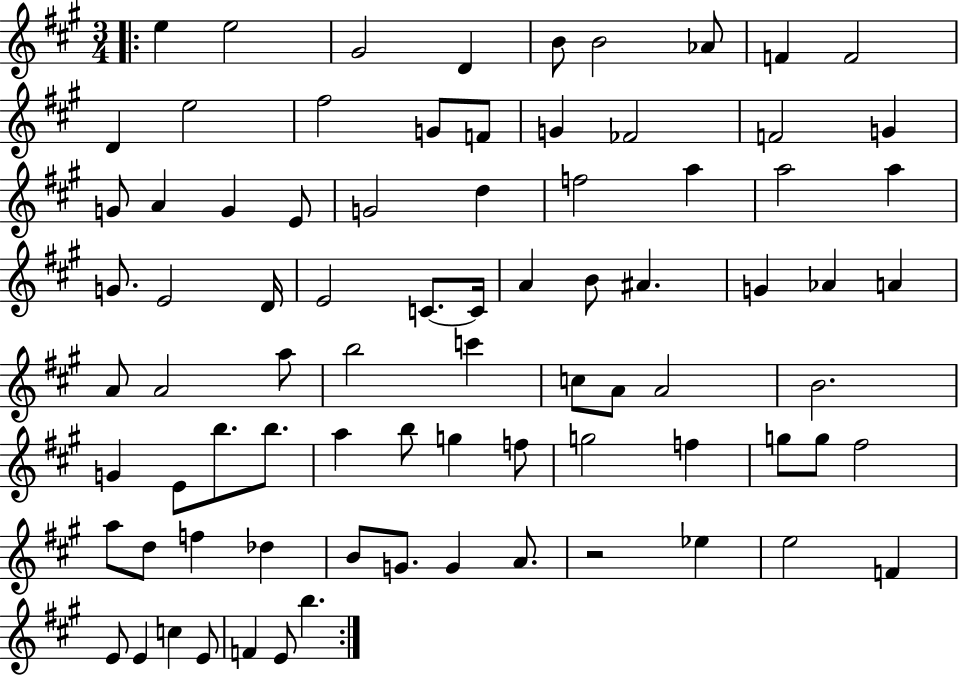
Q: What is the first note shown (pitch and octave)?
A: E5